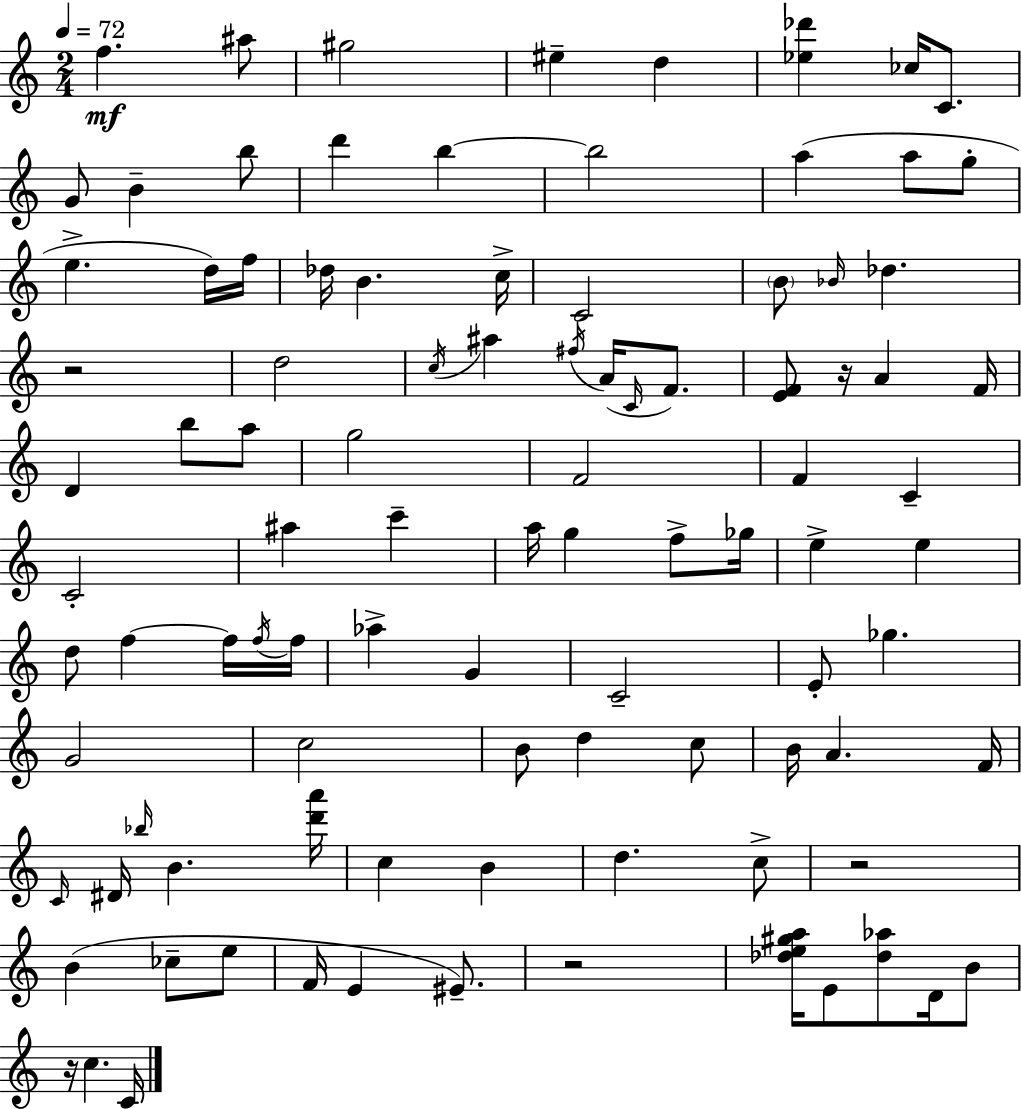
{
  \clef treble
  \numericTimeSignature
  \time 2/4
  \key a \minor
  \tempo 4 = 72
  f''4.\mf ais''8 | gis''2 | eis''4-- d''4 | <ees'' des'''>4 ces''16 c'8. | \break g'8 b'4-- b''8 | d'''4 b''4~ | b''2 | a''4( a''8 g''8-. | \break e''4.-> d''16) f''16 | des''16 b'4. c''16-> | c'2 | \parenthesize b'8 \grace { bes'16 } des''4. | \break r2 | d''2 | \acciaccatura { c''16 } ais''4 \acciaccatura { fis''16 }( a'16 \grace { c'16 } f'8.) | <e' f'>8 r16 a'4 f'16 | \break d'4 b''8 a''8 | g''2 | f'2 | f'4 c'4-- | \break c'2-. | ais''4 c'''4-- | a''16 g''4 f''8-> ges''16 | e''4-> e''4 | \break d''8 f''4~ f''16 \acciaccatura { f''16 } f''16 | aes''4-> g'4 | c'2-- | e'8-. ges''4. | \break g'2 | c''2 | b'8 d''4 c''8 | b'16 a'4. f'16 | \break \grace { c'16 } dis'16 \grace { bes''16 } b'4. <d''' a'''>16 | c''4 b'4 | d''4. c''8-> | r2 | \break b'4( ces''8-- e''8 | f'16 e'4 eis'8.--) | r2 | <des'' e'' gis'' a''>16 e'8 <des'' aes''>8 d'16 b'8 | \break r16 c''4. c'16 | \bar "|."
}